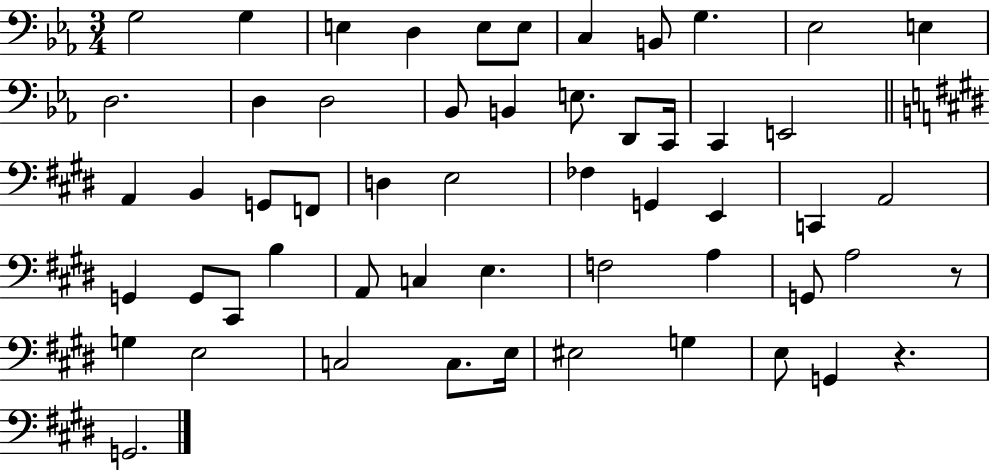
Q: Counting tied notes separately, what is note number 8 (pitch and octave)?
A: B2